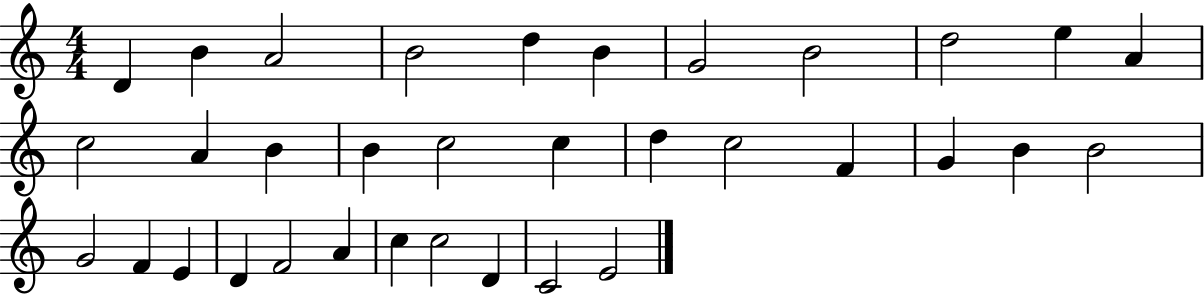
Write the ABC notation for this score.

X:1
T:
M:4/4
L:1/8
K:C
D2 B2 A4 | B4 d2 B2 | G4 B4 | d4 e2 A2 |
c4 A2 B2 | B2 c4 c2 | d2 c4 F2 | G2 B2 B4 |
G4 F2 E2 | D2 F4 A2 | c2 c4 D2 | C4 E4 |]